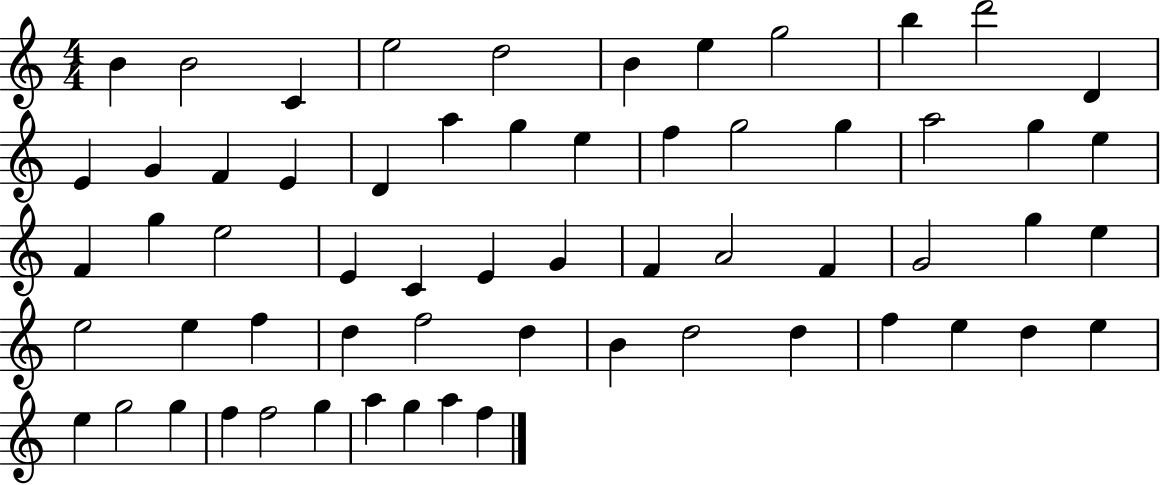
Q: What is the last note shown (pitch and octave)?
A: F5